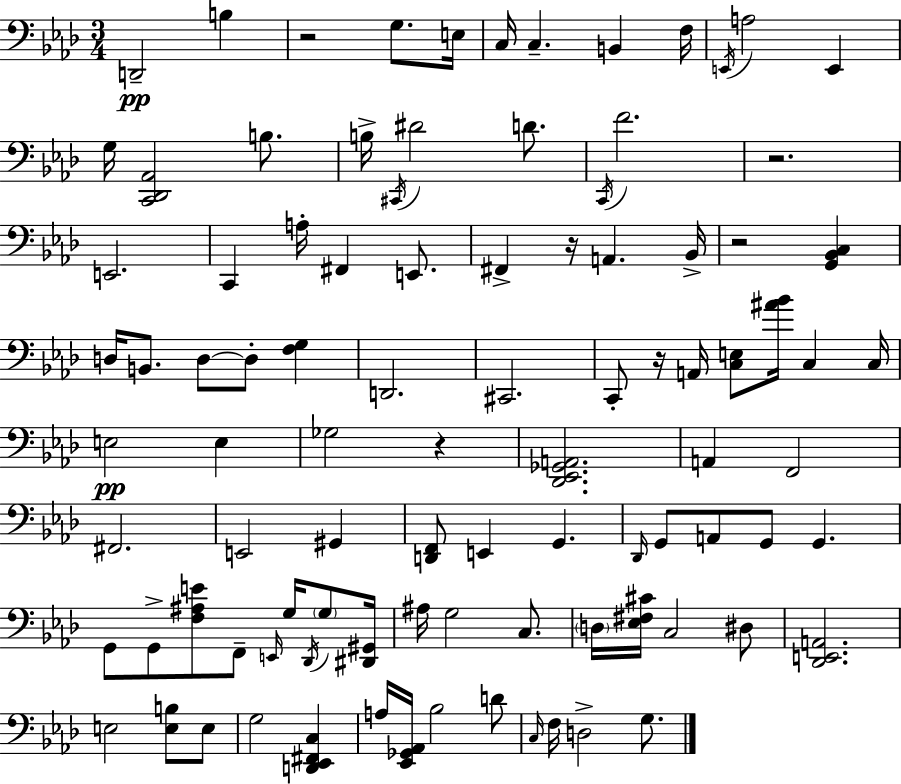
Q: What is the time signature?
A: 3/4